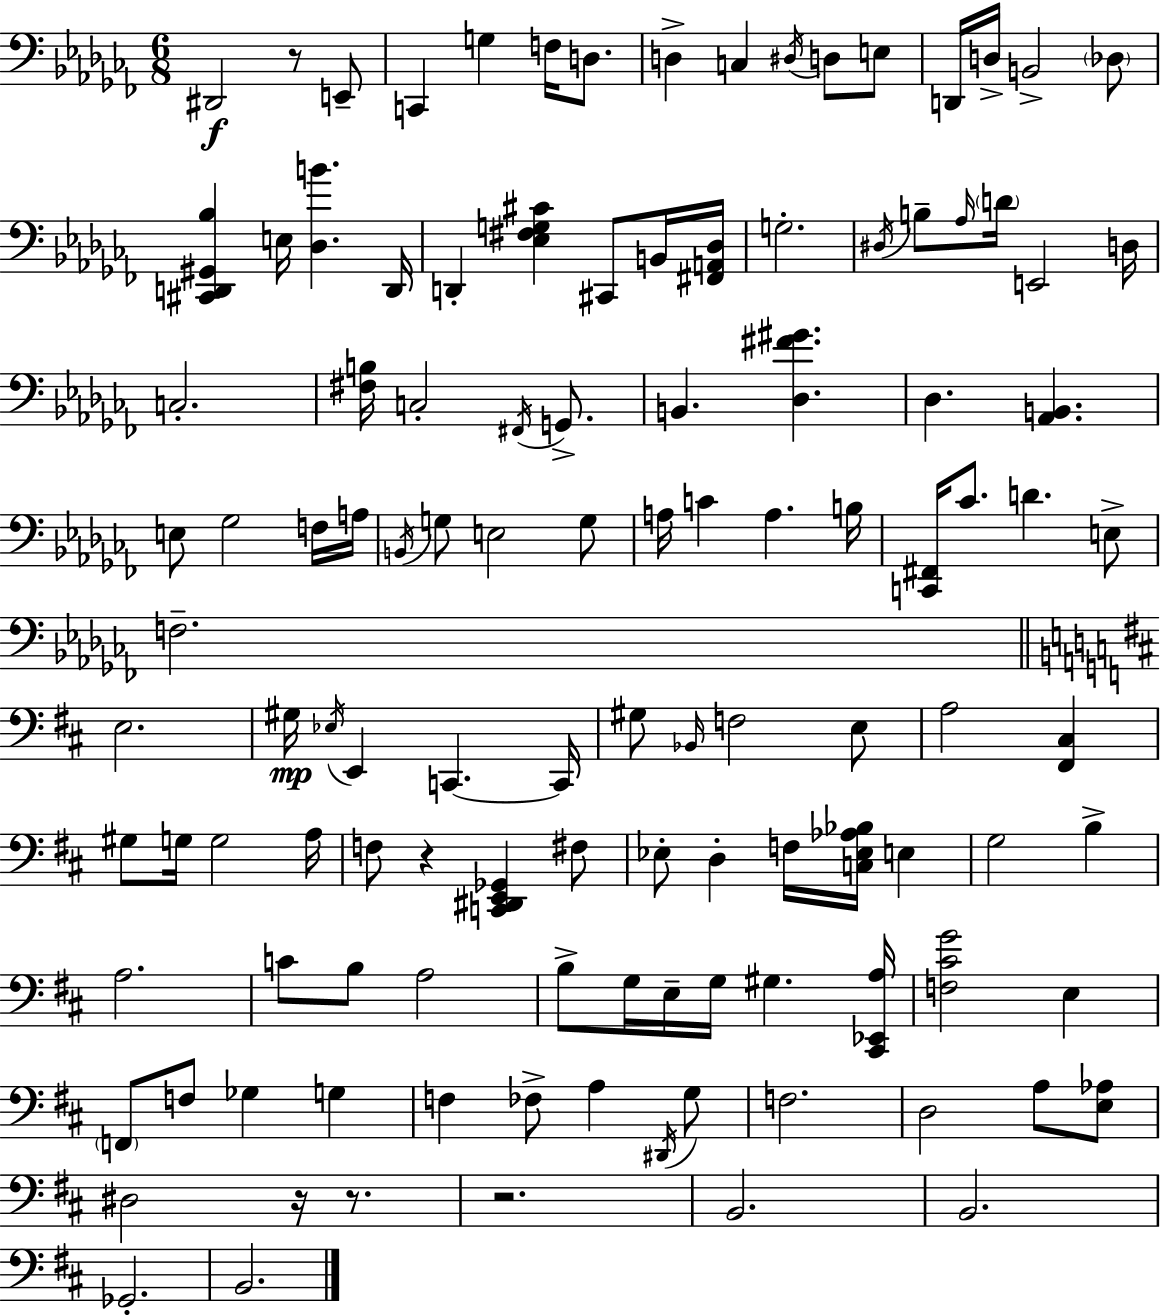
X:1
T:
M:6/8
L:1/8
K:Abm clef=bass
!f!^D,,4 z !tenuto!=E,, | =C,,2 =G,2 =F,/2 =D,3/2 | !accent!=D,2 =C,2 {/^D,/2} =D, =E, | =D,,/2 !accent!=D,/2 !accent!=B,,4 _D, |
[^C,,=D,,^G,,B,]2 =E,/2 [_D,=B]3 =D,,/2 | .=D,,2 [E,^F,=G,^C]2 ^C,, =B,,/2 [^F,,=A,,_D,]/2 | .=G,6 | {/^D,/2} !tenuto!=B, {A,/2} =D/2 =E,,4 =D,/2 |
.=C,6 | [^F,=B,]/2 .=C,4 {/^F,,/2} !accent!=G,,3/2 | =B,,3 [D,^F^G]3 | D,3 [A,,=B,,]3 |
=E, G,4 =F,/2 =A,/2 | {/=B,,/2} =G, =E,4 =G, | =A,/2 =C2 =A,3 =B,/2 | [=C,,^F,,]/2 _C3/2 =D3 !accent!=E, |
!tenuto!=F,6 ||
K:D clef=bass
E,6 | !mp!^G,/2 {/_E,/2} =E,,2 =C,,3- =C,,/2 | ^G, {_B,,/2} =F,4 E, | A,4 [F,,C,]2 |
^G, =G,/2 =G,4 A,/2 | =F, z2 [=C,,^D,,E,,_G,,]2 ^F, | ._E, .D,2 =F,/2 [=C,_E,_A,_B,]/2 =E,2 | G,4 !accent!B,2 |
A,6 | =C B, A,4 | !accent!B, G,/2 !tenuto!E,/2 G,/2 ^G,3 [C,,_E,,A,]/2 | [=F,CG]4 E,2 |
=F,, =F, _G,2 =G,2 | =F,2 !accent!_F, A,2 {/^D,,/2} G, | =F,6 | D,4 A, [E,_A,] |
^D,4 z/2 z3/2 | z6 | B,,6 | B,,6 |
._G,,6 | B,,6 |]